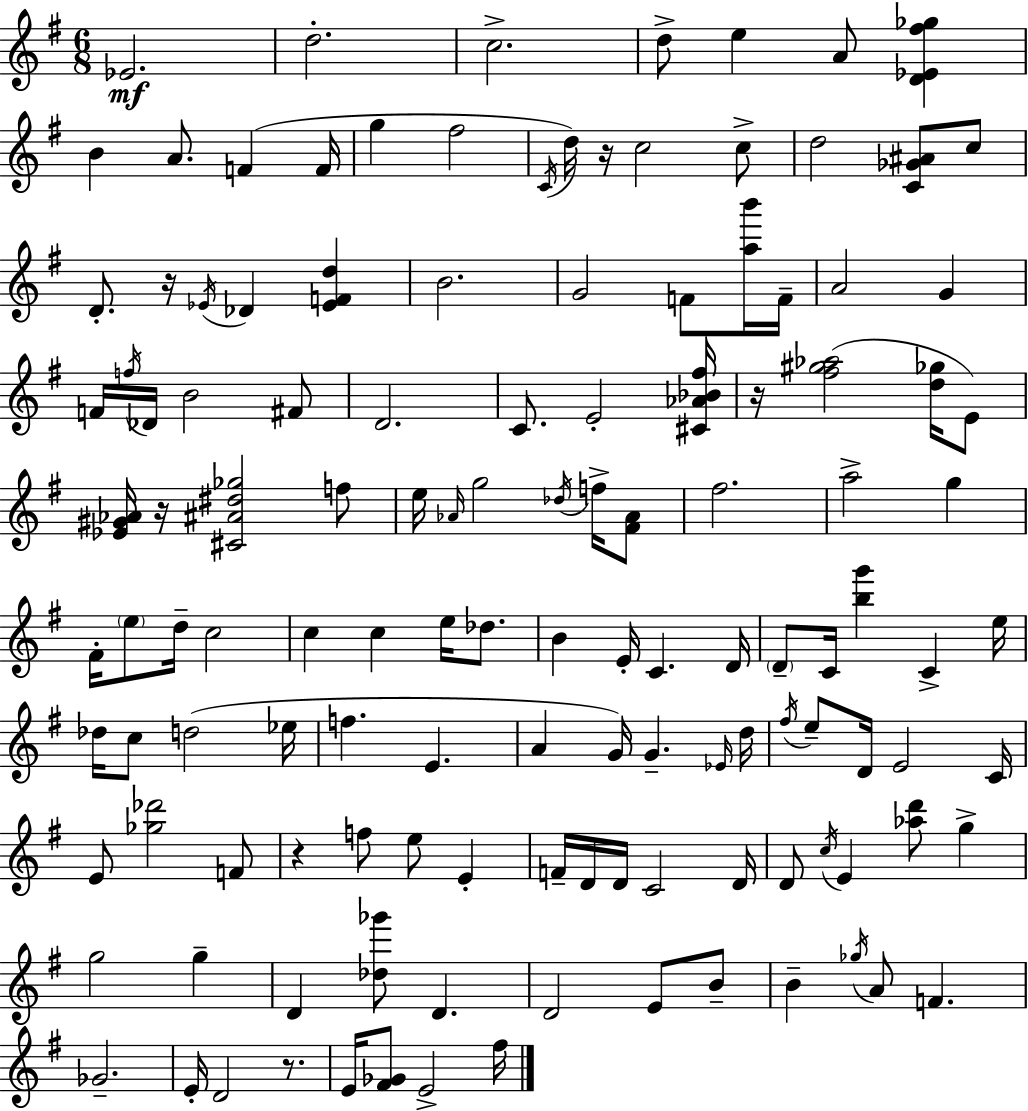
Eb4/h. D5/h. C5/h. D5/e E5/q A4/e [D4,Eb4,F#5,Gb5]/q B4/q A4/e. F4/q F4/s G5/q F#5/h {C4/s} D5/s R/s C5/h C5/e D5/h [C4,Gb4,A#4]/e C5/e D4/e. R/s {Eb4/s} Db4/q [Eb4,F4,D5]/q B4/h. G4/h F4/e [A5,B6]/s F4/s A4/h G4/q F4/s {F5/s} Db4/s B4/h F#4/e D4/h. C4/e. E4/h [C#4,Ab4,Bb4,F#5]/s R/s [F#5,G#5,Ab5]/h [D5,Gb5]/s E4/e [Eb4,G#4,Ab4]/s R/s [C#4,A#4,D#5,Gb5]/h F5/e E5/s {Ab4/s} G5/h {Db5/s} F5/s [F#4,Ab4]/e F#5/h. A5/h G5/q F#4/s E5/e D5/s C5/h C5/q C5/q E5/s Db5/e. B4/q E4/s C4/q. D4/s D4/e C4/s [B5,G6]/q C4/q E5/s Db5/s C5/e D5/h Eb5/s F5/q. E4/q. A4/q G4/s G4/q. {Eb4/s} D5/s {F#5/s} E5/e D4/s E4/h C4/s E4/e [Gb5,Db6]/h F4/e R/q F5/e E5/e E4/q F4/s D4/s D4/s C4/h D4/s D4/e {C5/s} E4/q [Ab5,D6]/e G5/q G5/h G5/q D4/q [Db5,Gb6]/e D4/q. D4/h E4/e B4/e B4/q {Gb5/s} A4/e F4/q. Gb4/h. E4/s D4/h R/e. E4/s [F#4,Gb4]/e E4/h F#5/s